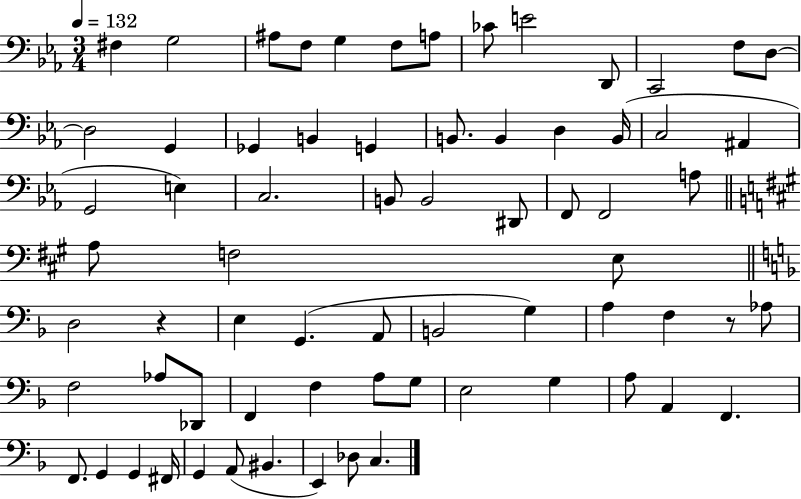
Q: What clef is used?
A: bass